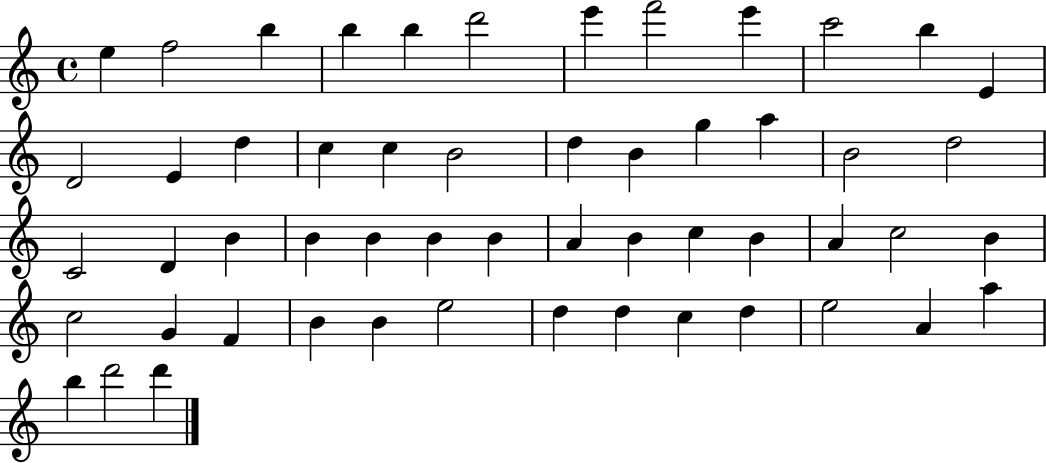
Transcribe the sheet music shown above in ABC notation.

X:1
T:
M:C
L:1/8
K:C
e2 f4 b2 | b2 b2 d'4 | e'2 f'4 e'2 | c'4 b2 E2 |
D4 E2 d2 | c2 c2 B4 | d2 B2 g2 a2 | B4 d4 |
C4 D2 B2 | B2 B2 B2 B2 | A2 B2 c2 B2 | A2 c4 B2 |
c4 G2 F2 | B2 B2 e4 | d2 d2 c2 d2 | e4 A2 a2 |
b2 d'4 d'2 |]